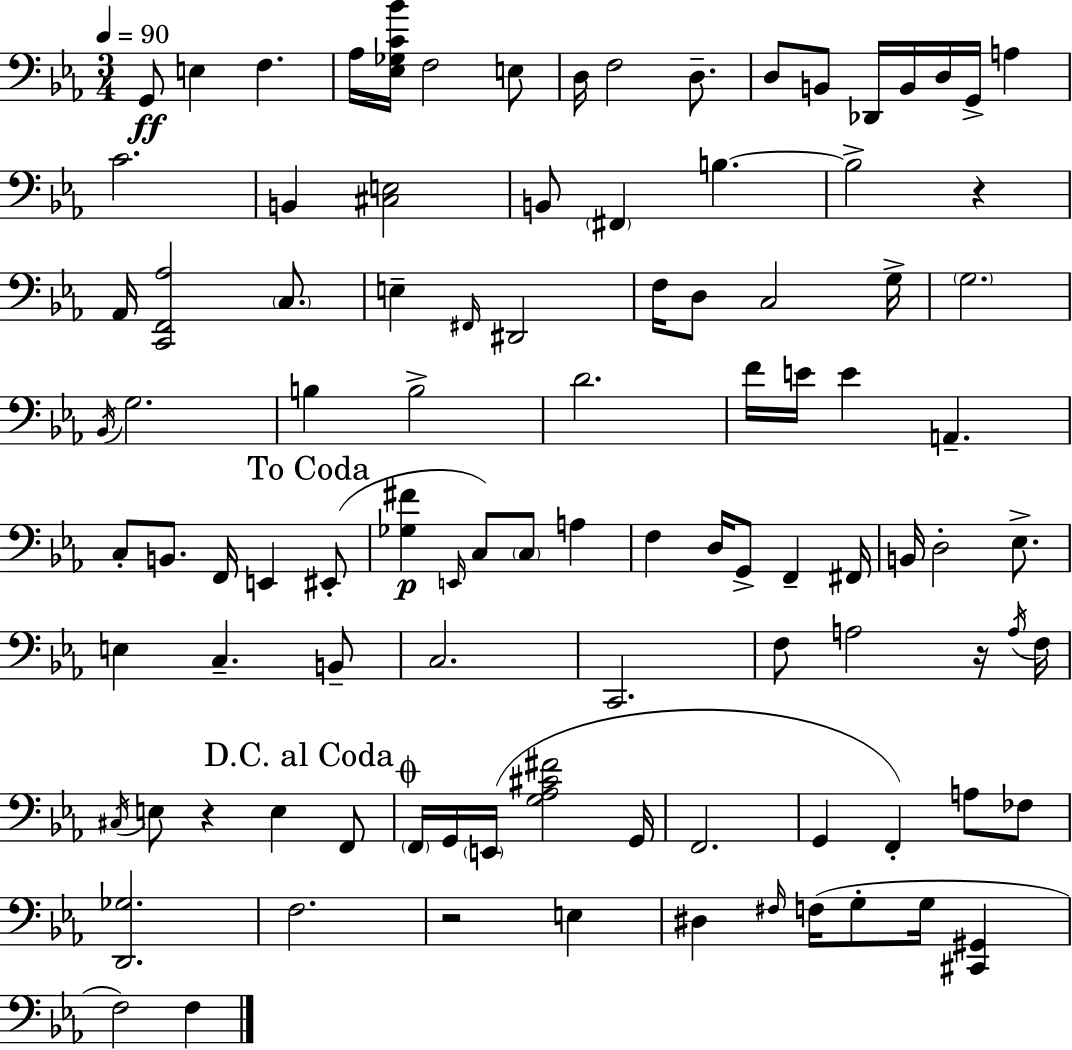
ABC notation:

X:1
T:
M:3/4
L:1/8
Q:1/4=90
K:Cm clef=bass
!ff!G,, =E,2 F,3 | A,/2 [E,_G,CB]/2 F,4 =E, | D,/2 F,4 !tenuto!D,3/2 | D, =B,, _D,,/2 =B,,/2 =D,/2 !accent!G,,/2 =A,2 |
C6 | =B,,2 [^C,=E,]4 | =B,, ^F,,2 =B,3- | !accent!=B,4 z2 |
A,,/2 [C,,F,,A,]4 C,3/2 | !tenuto!=E,2 {^F,,/2} ^D,,4 | F,/2 D, C,4 !accent!G,/2 | G,6 |
{/B,,/2} G,6 | =B,2 !accent!=B,4 | D6 | F/2 =E/2 =E2 !tenuto!=A,,3 |
.C, =B,,3/2 F,,/2 =E,,2 (.^E,, "^To Coda"| !p![_G,^F]2 {=E,,/2} C,) C, =A,2 | F,2 D,/2 !accent!G,, !tenuto!F,,2 ^F,,/2 | =B,,/2 .D,4 !accent!E,3/2 |
=E,2 !tenuto!C,3 !tenuto!=B,, | C,6 | C,,6 | F, =A,4 z/2 {/=A,/2} F,/2 |
{/^C,/2} =E, z2 =E,2 F,, "^D.C. al Coda"| !coda!F,,/2 G,,/2 (=E,,/2 [G,A,^C^F]4 G,,/2 | F,,6 | G,,2 .F,,2) =A, _F, |
[D,,_G,]6 | F,6 | z4 =E,2 | ^D,2 {^F,/2} (=F,/2 .G, G,/2 [^C,,^G,,]2 |
F,4) F,2 |]